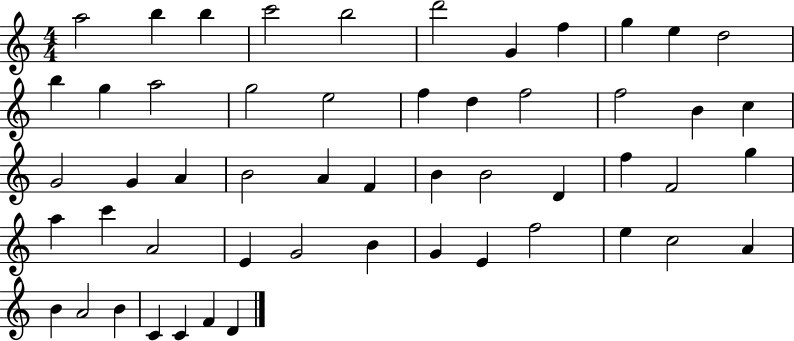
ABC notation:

X:1
T:
M:4/4
L:1/8
K:C
a4 b2 b2 | c'4 b4 | d'4 G2 f2 | g2 e2 d4 |
b2 g2 a4 | g4 e4 | f2 d2 f4 | f4 B2 c2 |
G4 G2 A2 | B4 A2 F2 | B2 B4 D2 | f2 F4 g2 |
a2 c'2 A4 | E2 G4 B2 | G2 E2 f4 | e2 c4 A2 |
B2 A4 B2 | C2 C2 F2 D2 |]